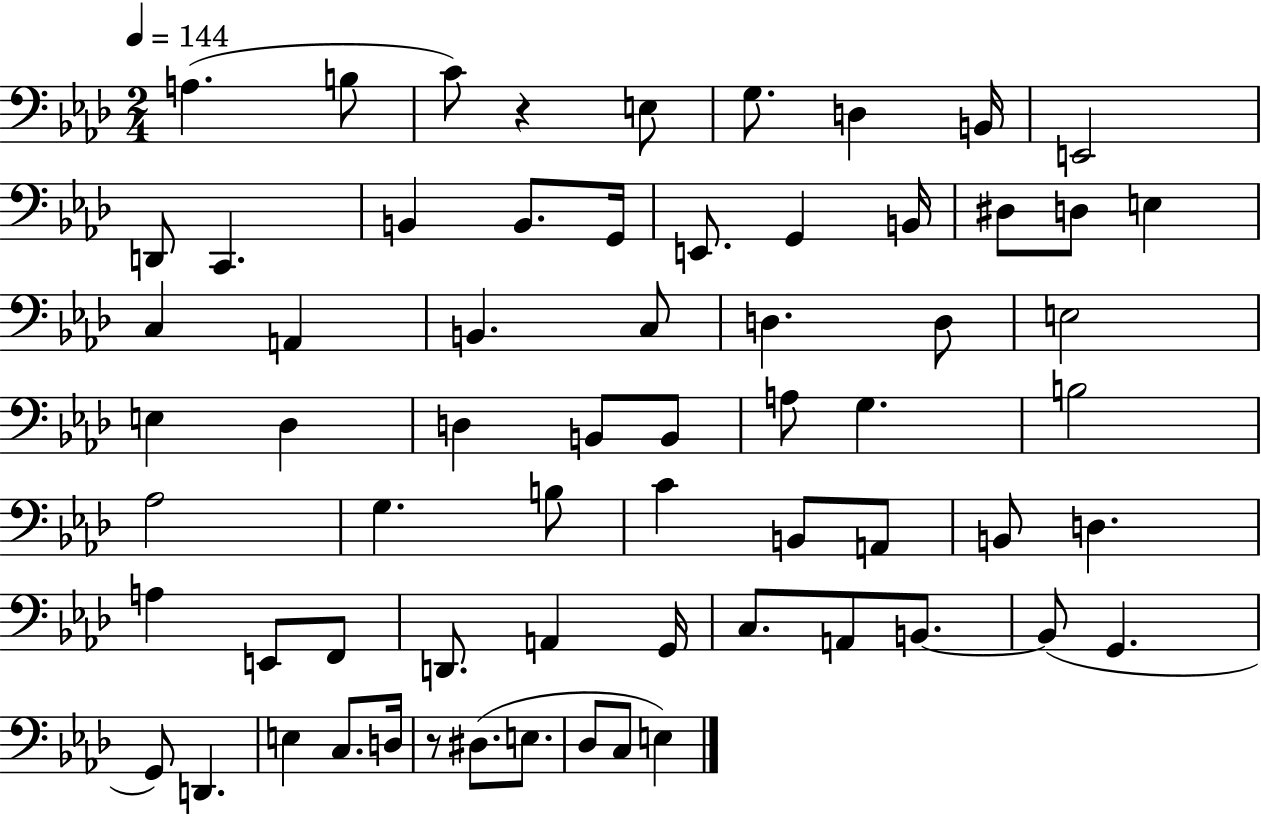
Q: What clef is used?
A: bass